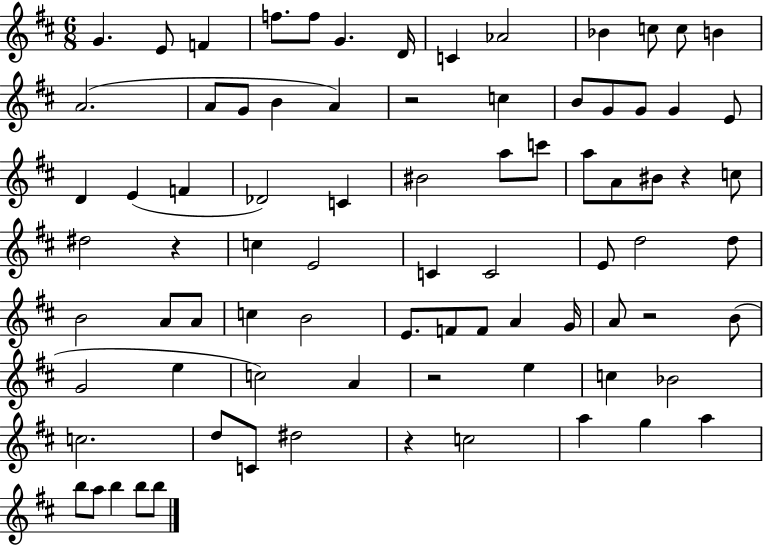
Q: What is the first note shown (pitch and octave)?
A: G4